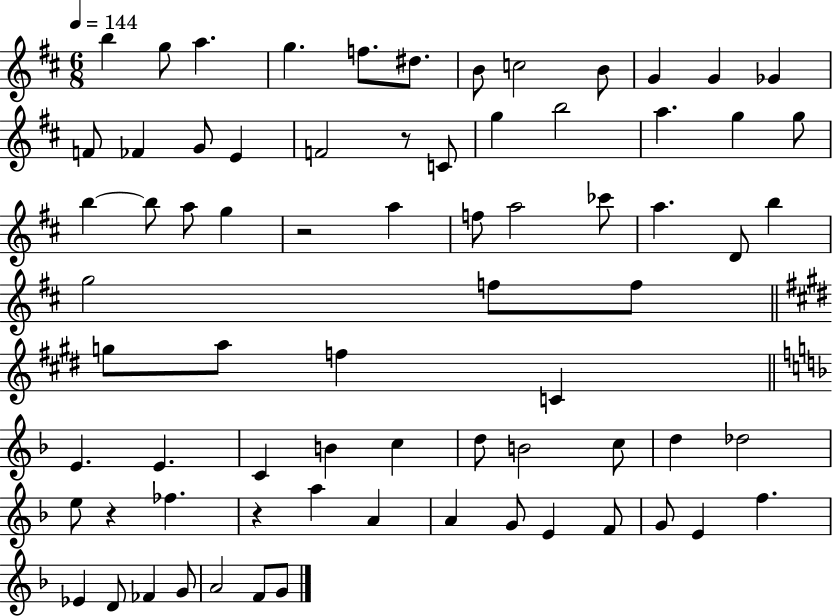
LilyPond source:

{
  \clef treble
  \numericTimeSignature
  \time 6/8
  \key d \major
  \tempo 4 = 144
  b''4 g''8 a''4. | g''4. f''8. dis''8. | b'8 c''2 b'8 | g'4 g'4 ges'4 | \break f'8 fes'4 g'8 e'4 | f'2 r8 c'8 | g''4 b''2 | a''4. g''4 g''8 | \break b''4~ b''8 a''8 g''4 | r2 a''4 | f''8 a''2 ces'''8 | a''4. d'8 b''4 | \break g''2 f''8 f''8 | \bar "||" \break \key e \major g''8 a''8 f''4 c'4 | \bar "||" \break \key f \major e'4. e'4. | c'4 b'4 c''4 | d''8 b'2 c''8 | d''4 des''2 | \break e''8 r4 fes''4. | r4 a''4 a'4 | a'4 g'8 e'4 f'8 | g'8 e'4 f''4. | \break ees'4 d'8 fes'4 g'8 | a'2 f'8 g'8 | \bar "|."
}